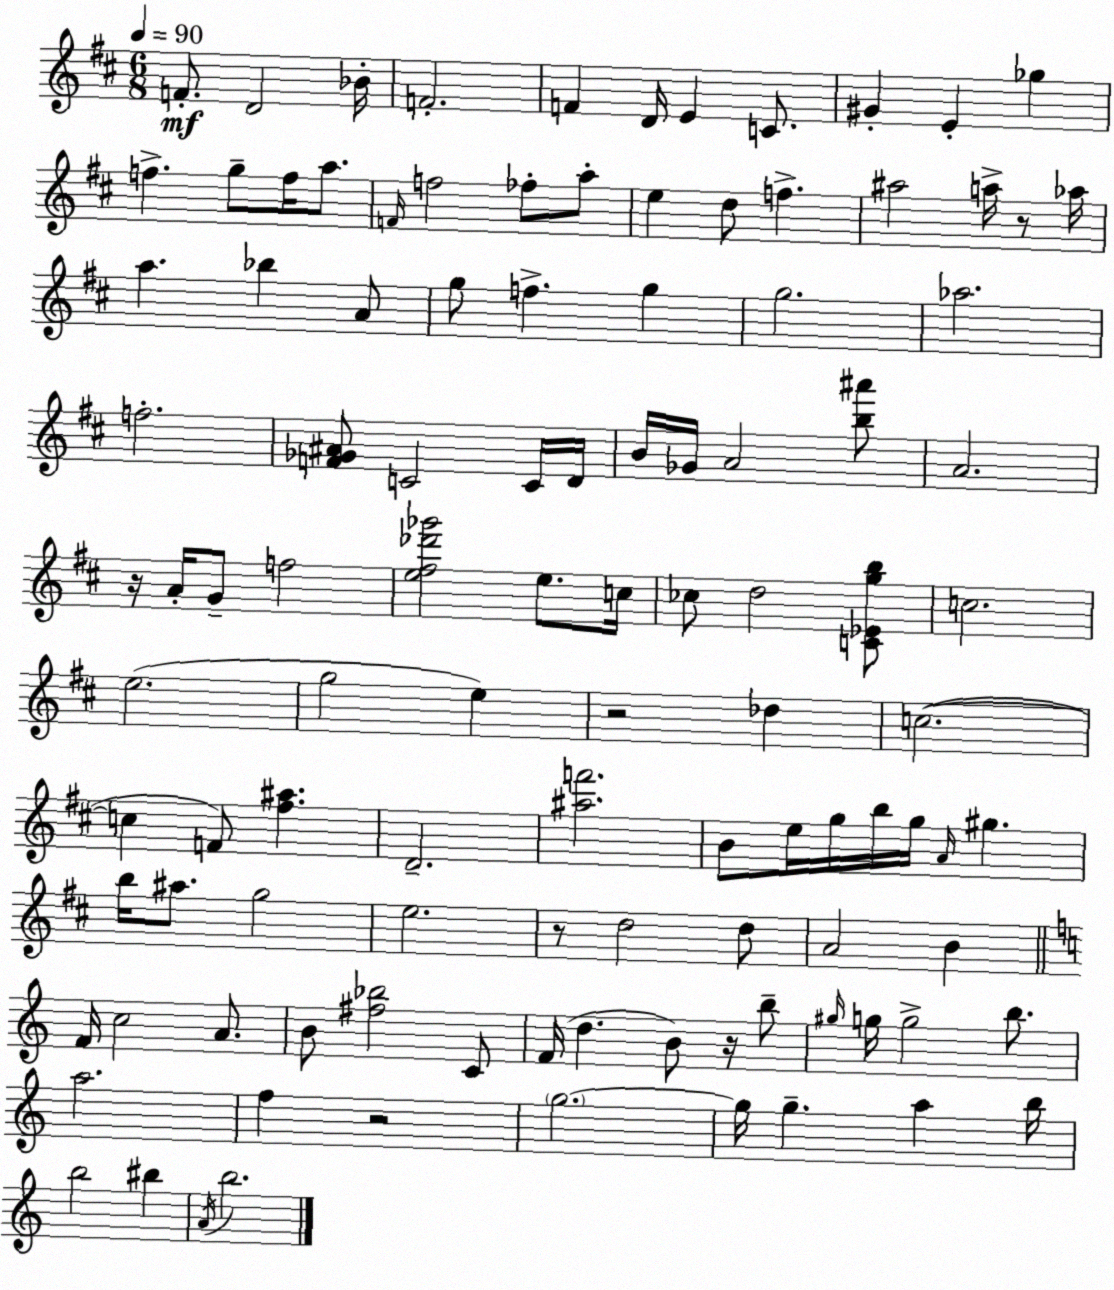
X:1
T:
M:6/8
L:1/8
Q:1/4=90
K:D
!mf!.=F3/2 D4 ._B/2 | .=F6 | =F2 D/2 E2 =C3/2 | .^G2 .E2 _g2 |
!accent!=f3 !tenuto!g =f/2 a3/2 | {=F/2} =f4 ._f .a | e2 d !accent!=f3 | ^a4 !accent!=a/2 z _a/2 |
a3 _b2 A | g !accent!=f3 g2 | g6 | _a6 |
.=f6 | [=F_G^A] =C4 =C/2 D/2 | B/2 _G/2 A4 [b^a'] | A6 |
z/2 .A/2 !tenuto!G =f4 | [ef_d'_g']4 e3/2 =c/2 | _c d4 [=C_Egb] | =c6 |
(e6 | g4 e2) | z4 _d2 | (=c6- |
=c2 =F) [^f^a]3 | !tenuto!D6 | [^a=f']6 | B e/2 g/2 b/2 g/2 {A/2} ^g3 |
b/2 ^a3/2 g4 | e6 | z d4 d | A4 B2 ||
K:Am
F/2 c4 A3/2 | B [^f_b]4 C | (F/2 d3 B) z/2 !tenuto!b | {^g/2} =g/2 !accent!=g4 b3/2 |
a6 | f2 z4 | g6- | g/2 !tenuto!g3 a2 b/2 |
b4 ^b2 | {/A/2} b6 |]